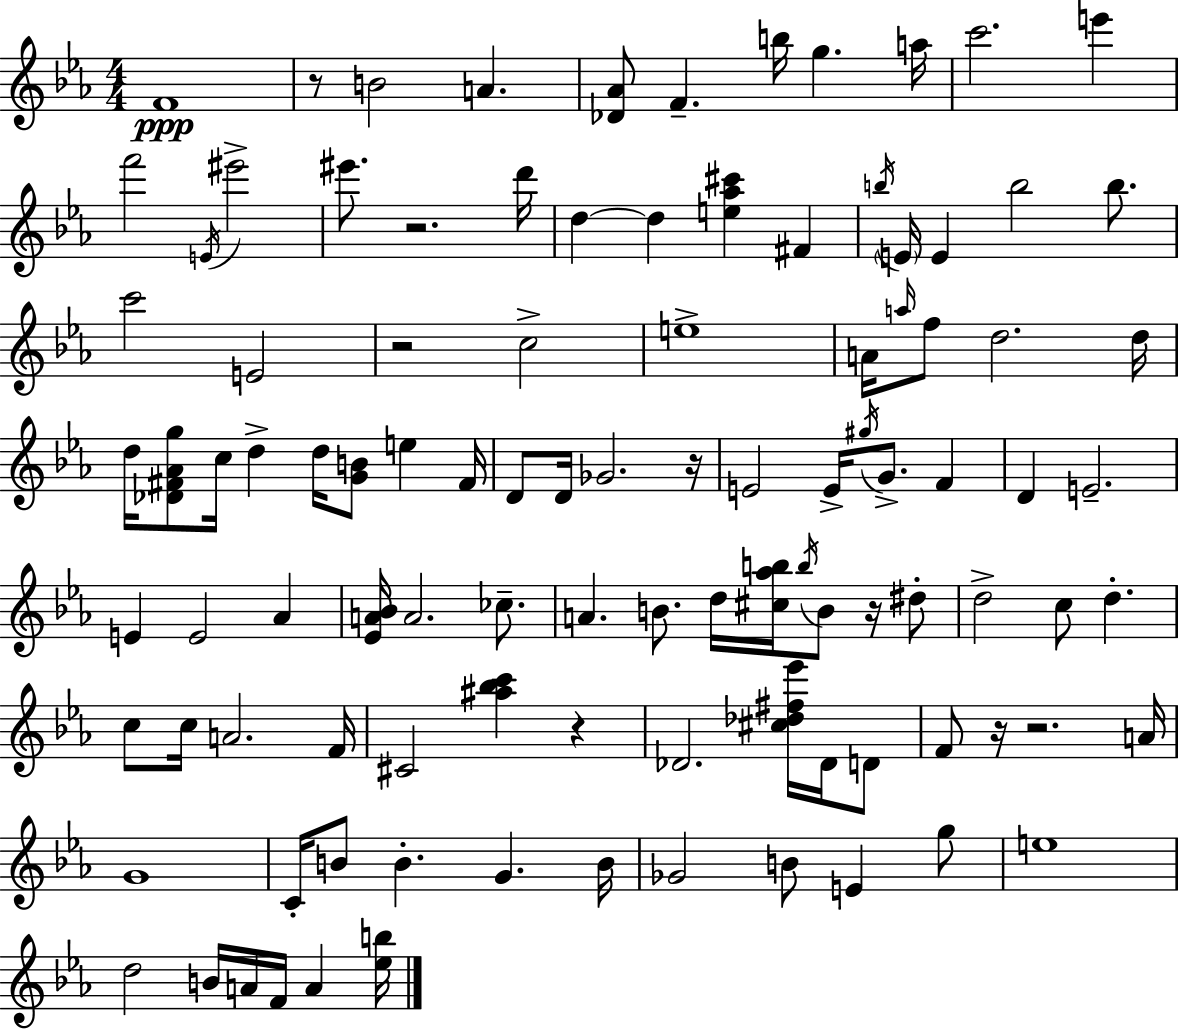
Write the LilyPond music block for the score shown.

{
  \clef treble
  \numericTimeSignature
  \time 4/4
  \key ees \major
  f'1\ppp | r8 b'2 a'4. | <des' aes'>8 f'4.-- b''16 g''4. a''16 | c'''2. e'''4 | \break f'''2 \acciaccatura { e'16 } eis'''2-> | eis'''8. r2. d'''16 | d''4~ d''4 <e'' aes'' cis'''>4 fis'4 | \acciaccatura { b''16 } \parenthesize e'16 e'4 b''2 b''8. | \break c'''2 e'2 | r2 c''2-> | e''1-> | a'16 \grace { a''16 } f''8 d''2. d''16 | \break d''16 <des' fis' aes' g''>8 c''16 d''4-> d''16 <g' b'>8 e''4 fis'16 | d'8 d'16 ges'2. r16 | e'2 e'16-> \acciaccatura { gis''16 } g'8.-> f'4 | d'4 e'2.-- | \break e'4 e'2 aes'4 | <ees' a' bes'>16 a'2. ces''8.-- | a'4. b'8. d''16 <cis'' aes'' b''>16 \acciaccatura { b''16 } b'8 r16 dis''8-. | d''2-> c''8 d''4.-. | \break c''8 c''16 a'2. f'16 | cis'2 <ais'' bes'' c'''>4 r4 | des'2. <cis'' des'' fis'' ees'''>16 des'16 d'8 | f'8 r16 r2. a'16 | \break g'1 | c'16-. b'8 b'4.-. g'4. b'16 | ges'2 b'8 e'4 g''8 | e''1 | \break d''2 b'16 a'16 f'16 a'4 <ees'' b''>16 | \bar "|."
}